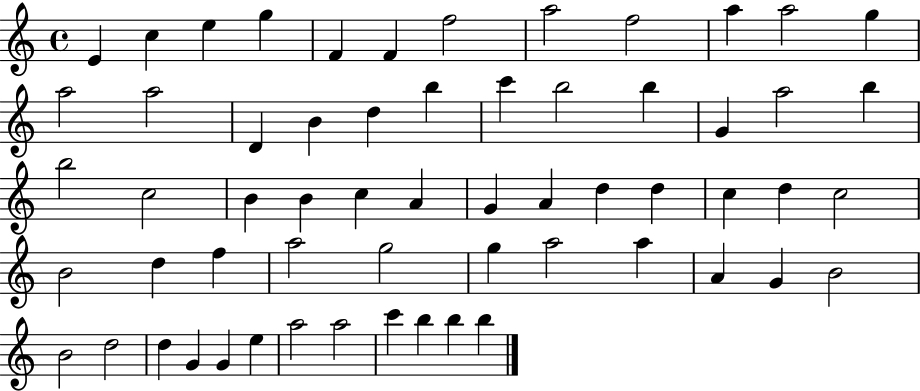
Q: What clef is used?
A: treble